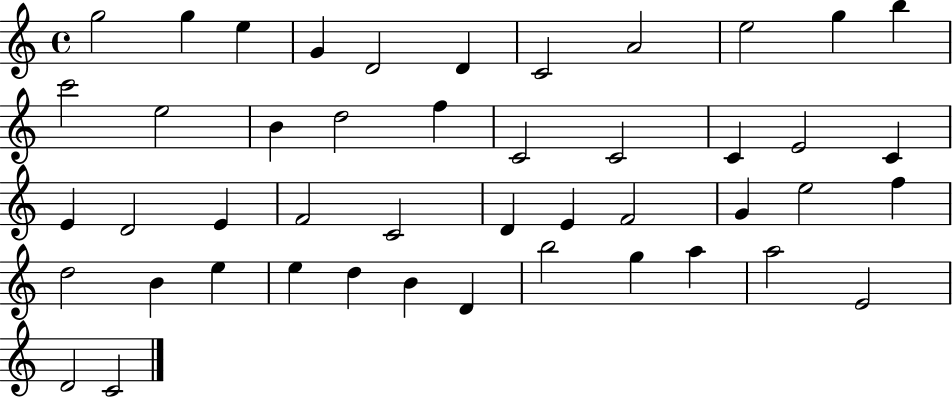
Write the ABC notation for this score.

X:1
T:
M:C
L:1/8
K:C
g4 g2 e2 | G2 D4 D2 | C4 A4 | e4 g2 b2 |
c'4 e4 | B2 d4 f2 | C4 C4 | C2 E4 C2 |
E2 D4 E2 | F4 C4 | D2 E2 F4 | G2 e4 f2 |
d4 B2 e2 | e2 d2 B2 D2 | b4 g2 a2 | a4 E4 |
D4 C4 |]